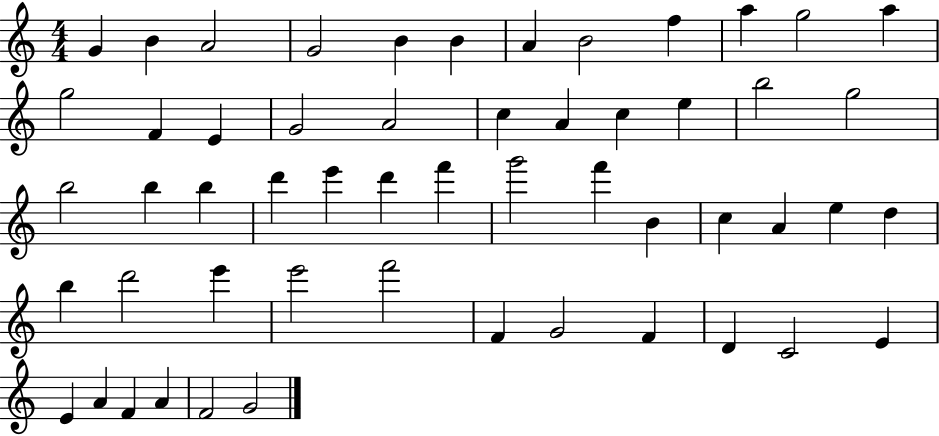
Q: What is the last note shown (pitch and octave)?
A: G4